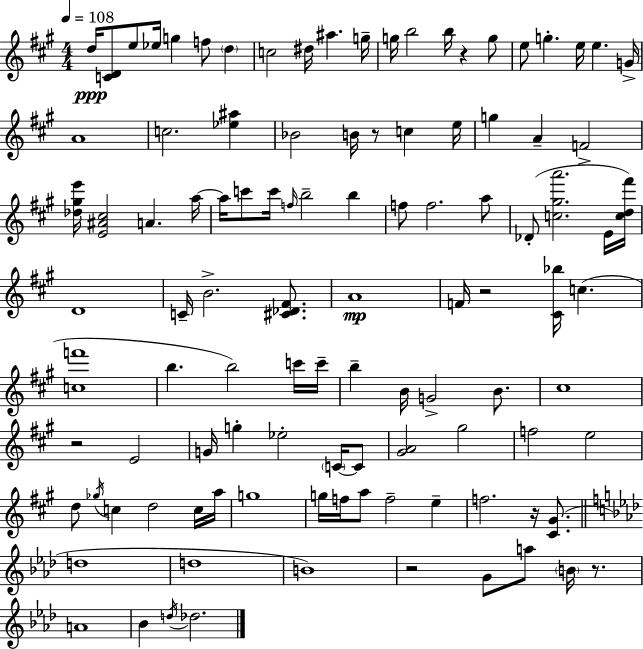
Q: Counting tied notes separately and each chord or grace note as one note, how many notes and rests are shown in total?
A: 106